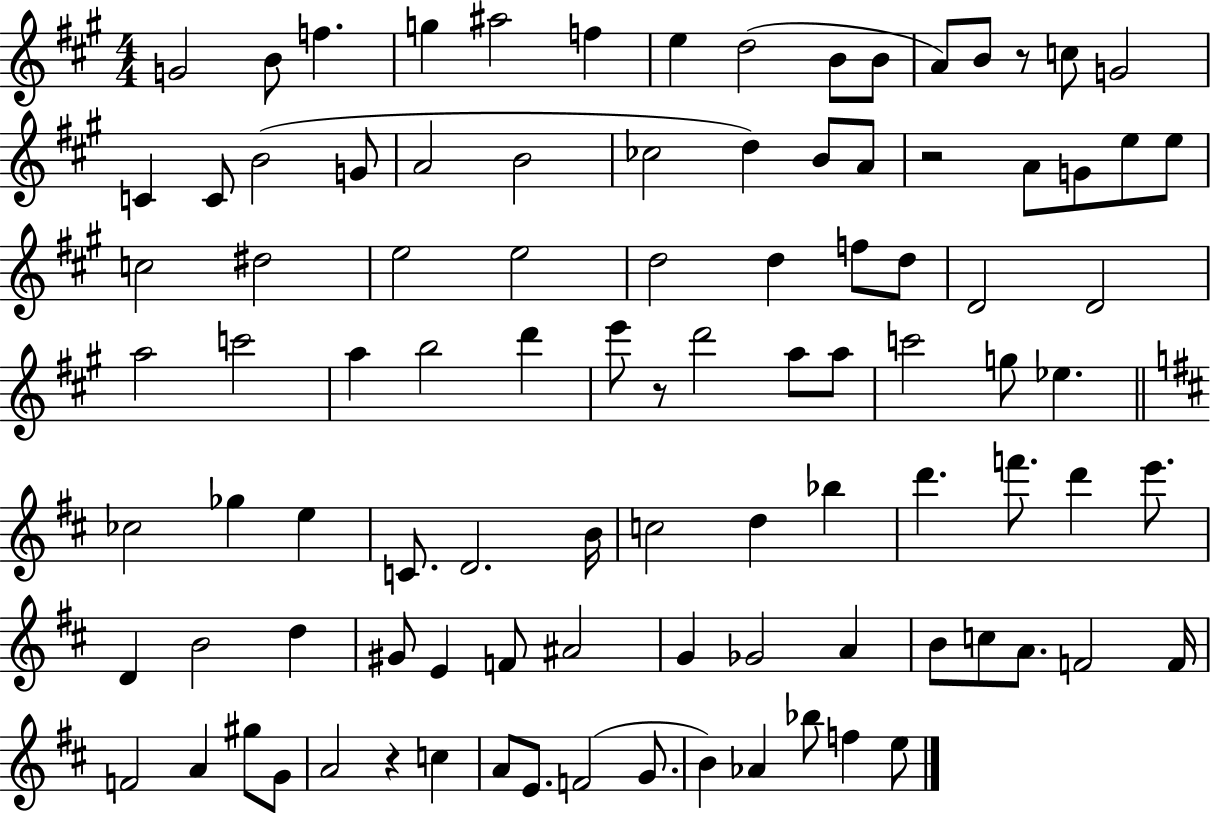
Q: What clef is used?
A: treble